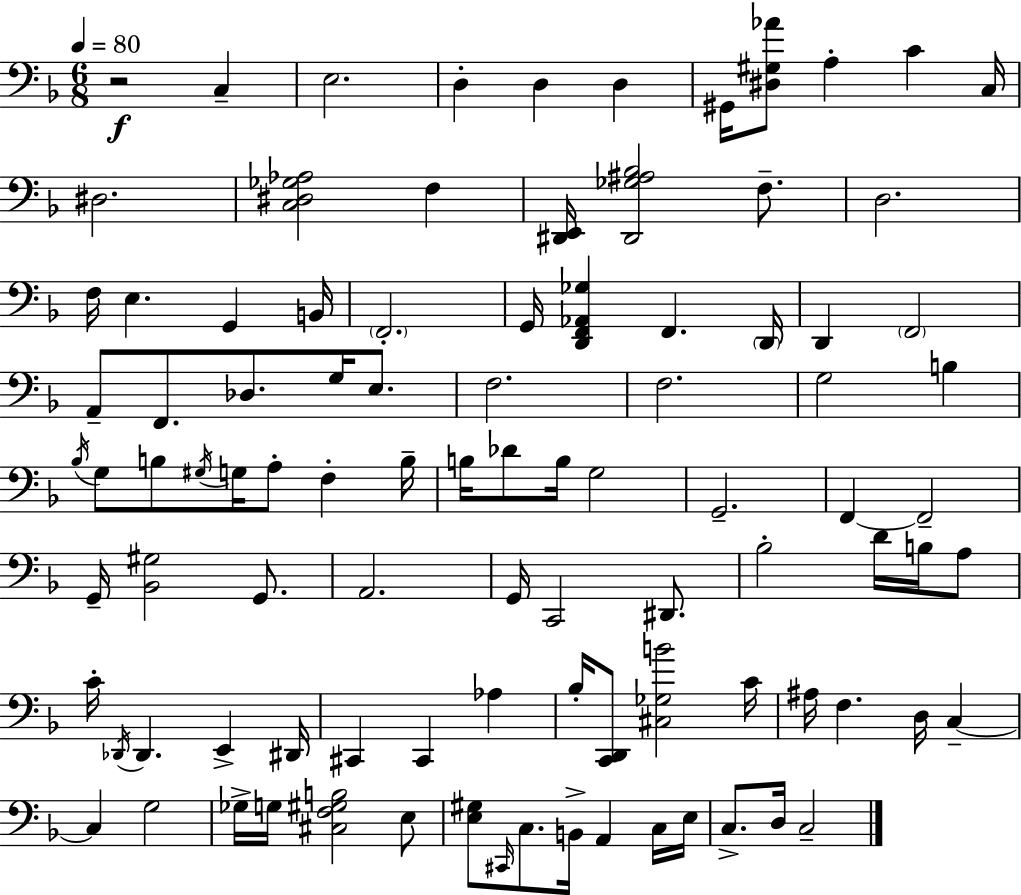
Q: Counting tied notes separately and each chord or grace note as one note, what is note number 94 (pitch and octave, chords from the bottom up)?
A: D3